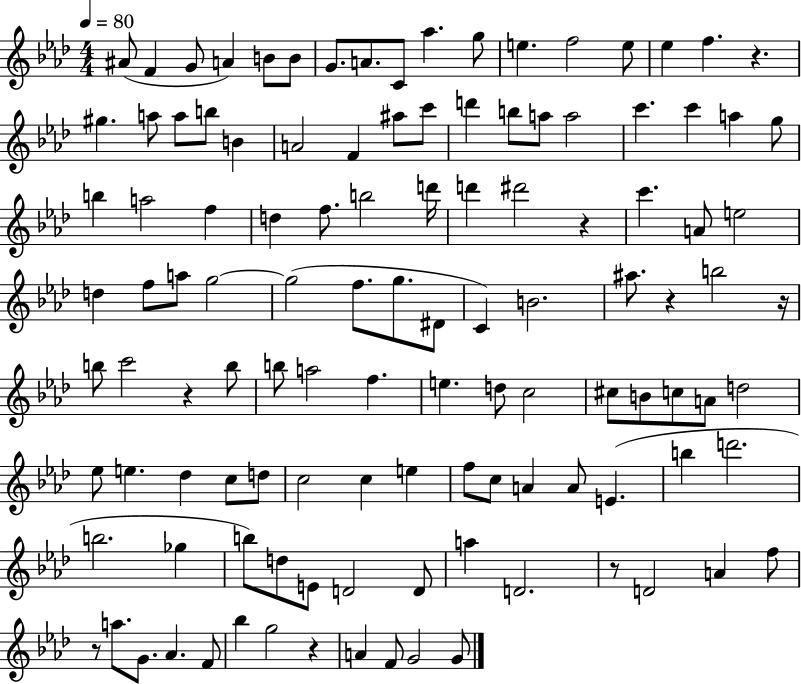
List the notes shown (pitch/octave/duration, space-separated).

A#4/e F4/q G4/e A4/q B4/e B4/e G4/e. A4/e. C4/e Ab5/q. G5/e E5/q. F5/h E5/e Eb5/q F5/q. R/q. G#5/q. A5/e A5/e B5/e B4/q A4/h F4/q A#5/e C6/e D6/q B5/e A5/e A5/h C6/q. C6/q A5/q G5/e B5/q A5/h F5/q D5/q F5/e. B5/h D6/s D6/q D#6/h R/q C6/q. A4/e E5/h D5/q F5/e A5/e G5/h G5/h F5/e. G5/e. D#4/e C4/q B4/h. A#5/e. R/q B5/h R/s B5/e C6/h R/q B5/e B5/e A5/h F5/q. E5/q. D5/e C5/h C#5/e B4/e C5/e A4/e D5/h Eb5/e E5/q. Db5/q C5/e D5/e C5/h C5/q E5/q F5/e C5/e A4/q A4/e E4/q. B5/q D6/h. B5/h. Gb5/q B5/e D5/e E4/e D4/h D4/e A5/q D4/h. R/e D4/h A4/q F5/e R/e A5/e. G4/e. Ab4/q. F4/e Bb5/q G5/h R/q A4/q F4/e G4/h G4/e